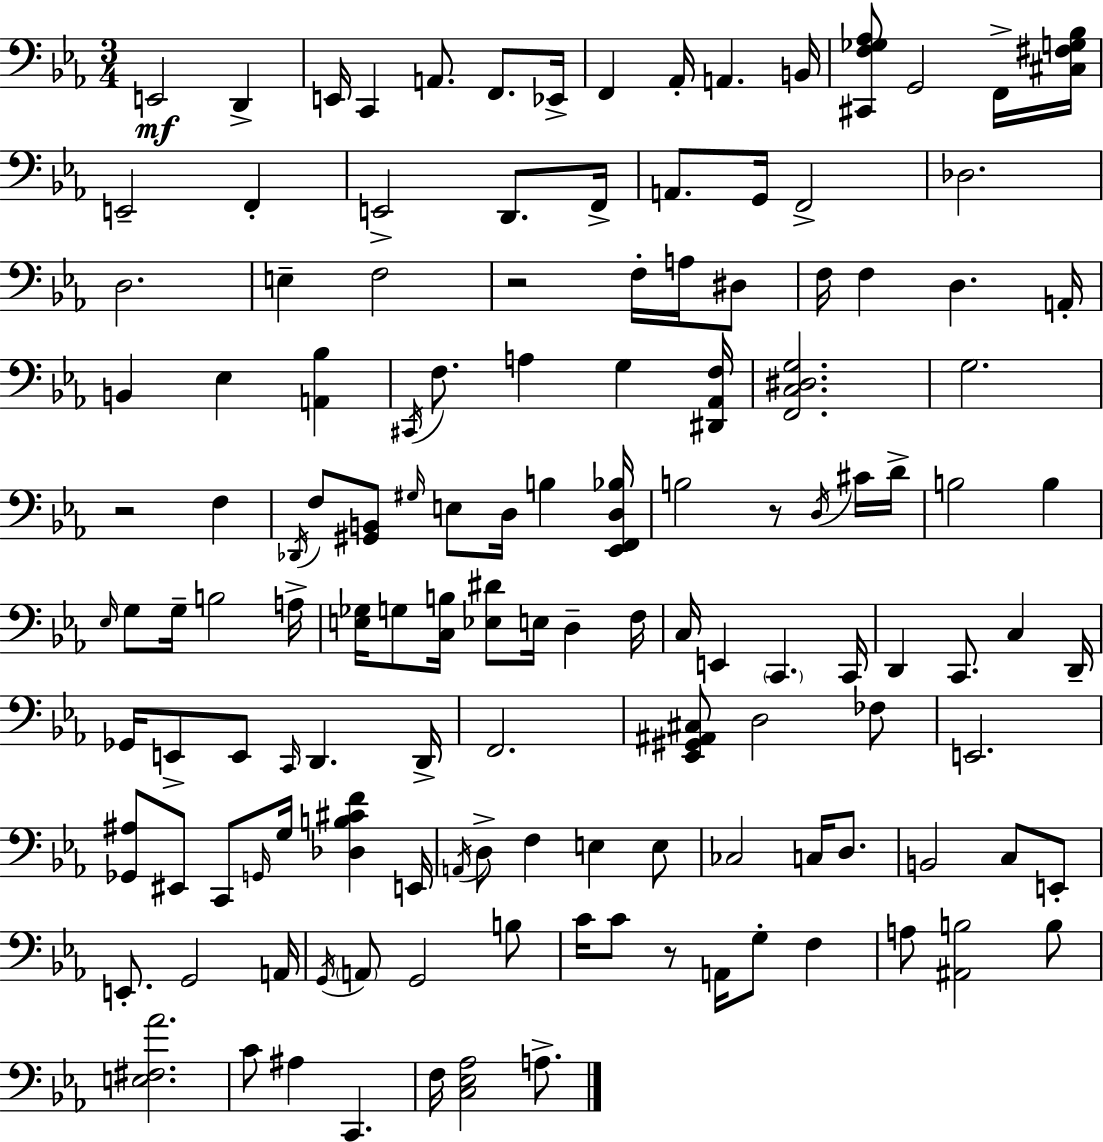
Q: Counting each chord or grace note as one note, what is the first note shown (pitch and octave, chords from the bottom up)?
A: E2